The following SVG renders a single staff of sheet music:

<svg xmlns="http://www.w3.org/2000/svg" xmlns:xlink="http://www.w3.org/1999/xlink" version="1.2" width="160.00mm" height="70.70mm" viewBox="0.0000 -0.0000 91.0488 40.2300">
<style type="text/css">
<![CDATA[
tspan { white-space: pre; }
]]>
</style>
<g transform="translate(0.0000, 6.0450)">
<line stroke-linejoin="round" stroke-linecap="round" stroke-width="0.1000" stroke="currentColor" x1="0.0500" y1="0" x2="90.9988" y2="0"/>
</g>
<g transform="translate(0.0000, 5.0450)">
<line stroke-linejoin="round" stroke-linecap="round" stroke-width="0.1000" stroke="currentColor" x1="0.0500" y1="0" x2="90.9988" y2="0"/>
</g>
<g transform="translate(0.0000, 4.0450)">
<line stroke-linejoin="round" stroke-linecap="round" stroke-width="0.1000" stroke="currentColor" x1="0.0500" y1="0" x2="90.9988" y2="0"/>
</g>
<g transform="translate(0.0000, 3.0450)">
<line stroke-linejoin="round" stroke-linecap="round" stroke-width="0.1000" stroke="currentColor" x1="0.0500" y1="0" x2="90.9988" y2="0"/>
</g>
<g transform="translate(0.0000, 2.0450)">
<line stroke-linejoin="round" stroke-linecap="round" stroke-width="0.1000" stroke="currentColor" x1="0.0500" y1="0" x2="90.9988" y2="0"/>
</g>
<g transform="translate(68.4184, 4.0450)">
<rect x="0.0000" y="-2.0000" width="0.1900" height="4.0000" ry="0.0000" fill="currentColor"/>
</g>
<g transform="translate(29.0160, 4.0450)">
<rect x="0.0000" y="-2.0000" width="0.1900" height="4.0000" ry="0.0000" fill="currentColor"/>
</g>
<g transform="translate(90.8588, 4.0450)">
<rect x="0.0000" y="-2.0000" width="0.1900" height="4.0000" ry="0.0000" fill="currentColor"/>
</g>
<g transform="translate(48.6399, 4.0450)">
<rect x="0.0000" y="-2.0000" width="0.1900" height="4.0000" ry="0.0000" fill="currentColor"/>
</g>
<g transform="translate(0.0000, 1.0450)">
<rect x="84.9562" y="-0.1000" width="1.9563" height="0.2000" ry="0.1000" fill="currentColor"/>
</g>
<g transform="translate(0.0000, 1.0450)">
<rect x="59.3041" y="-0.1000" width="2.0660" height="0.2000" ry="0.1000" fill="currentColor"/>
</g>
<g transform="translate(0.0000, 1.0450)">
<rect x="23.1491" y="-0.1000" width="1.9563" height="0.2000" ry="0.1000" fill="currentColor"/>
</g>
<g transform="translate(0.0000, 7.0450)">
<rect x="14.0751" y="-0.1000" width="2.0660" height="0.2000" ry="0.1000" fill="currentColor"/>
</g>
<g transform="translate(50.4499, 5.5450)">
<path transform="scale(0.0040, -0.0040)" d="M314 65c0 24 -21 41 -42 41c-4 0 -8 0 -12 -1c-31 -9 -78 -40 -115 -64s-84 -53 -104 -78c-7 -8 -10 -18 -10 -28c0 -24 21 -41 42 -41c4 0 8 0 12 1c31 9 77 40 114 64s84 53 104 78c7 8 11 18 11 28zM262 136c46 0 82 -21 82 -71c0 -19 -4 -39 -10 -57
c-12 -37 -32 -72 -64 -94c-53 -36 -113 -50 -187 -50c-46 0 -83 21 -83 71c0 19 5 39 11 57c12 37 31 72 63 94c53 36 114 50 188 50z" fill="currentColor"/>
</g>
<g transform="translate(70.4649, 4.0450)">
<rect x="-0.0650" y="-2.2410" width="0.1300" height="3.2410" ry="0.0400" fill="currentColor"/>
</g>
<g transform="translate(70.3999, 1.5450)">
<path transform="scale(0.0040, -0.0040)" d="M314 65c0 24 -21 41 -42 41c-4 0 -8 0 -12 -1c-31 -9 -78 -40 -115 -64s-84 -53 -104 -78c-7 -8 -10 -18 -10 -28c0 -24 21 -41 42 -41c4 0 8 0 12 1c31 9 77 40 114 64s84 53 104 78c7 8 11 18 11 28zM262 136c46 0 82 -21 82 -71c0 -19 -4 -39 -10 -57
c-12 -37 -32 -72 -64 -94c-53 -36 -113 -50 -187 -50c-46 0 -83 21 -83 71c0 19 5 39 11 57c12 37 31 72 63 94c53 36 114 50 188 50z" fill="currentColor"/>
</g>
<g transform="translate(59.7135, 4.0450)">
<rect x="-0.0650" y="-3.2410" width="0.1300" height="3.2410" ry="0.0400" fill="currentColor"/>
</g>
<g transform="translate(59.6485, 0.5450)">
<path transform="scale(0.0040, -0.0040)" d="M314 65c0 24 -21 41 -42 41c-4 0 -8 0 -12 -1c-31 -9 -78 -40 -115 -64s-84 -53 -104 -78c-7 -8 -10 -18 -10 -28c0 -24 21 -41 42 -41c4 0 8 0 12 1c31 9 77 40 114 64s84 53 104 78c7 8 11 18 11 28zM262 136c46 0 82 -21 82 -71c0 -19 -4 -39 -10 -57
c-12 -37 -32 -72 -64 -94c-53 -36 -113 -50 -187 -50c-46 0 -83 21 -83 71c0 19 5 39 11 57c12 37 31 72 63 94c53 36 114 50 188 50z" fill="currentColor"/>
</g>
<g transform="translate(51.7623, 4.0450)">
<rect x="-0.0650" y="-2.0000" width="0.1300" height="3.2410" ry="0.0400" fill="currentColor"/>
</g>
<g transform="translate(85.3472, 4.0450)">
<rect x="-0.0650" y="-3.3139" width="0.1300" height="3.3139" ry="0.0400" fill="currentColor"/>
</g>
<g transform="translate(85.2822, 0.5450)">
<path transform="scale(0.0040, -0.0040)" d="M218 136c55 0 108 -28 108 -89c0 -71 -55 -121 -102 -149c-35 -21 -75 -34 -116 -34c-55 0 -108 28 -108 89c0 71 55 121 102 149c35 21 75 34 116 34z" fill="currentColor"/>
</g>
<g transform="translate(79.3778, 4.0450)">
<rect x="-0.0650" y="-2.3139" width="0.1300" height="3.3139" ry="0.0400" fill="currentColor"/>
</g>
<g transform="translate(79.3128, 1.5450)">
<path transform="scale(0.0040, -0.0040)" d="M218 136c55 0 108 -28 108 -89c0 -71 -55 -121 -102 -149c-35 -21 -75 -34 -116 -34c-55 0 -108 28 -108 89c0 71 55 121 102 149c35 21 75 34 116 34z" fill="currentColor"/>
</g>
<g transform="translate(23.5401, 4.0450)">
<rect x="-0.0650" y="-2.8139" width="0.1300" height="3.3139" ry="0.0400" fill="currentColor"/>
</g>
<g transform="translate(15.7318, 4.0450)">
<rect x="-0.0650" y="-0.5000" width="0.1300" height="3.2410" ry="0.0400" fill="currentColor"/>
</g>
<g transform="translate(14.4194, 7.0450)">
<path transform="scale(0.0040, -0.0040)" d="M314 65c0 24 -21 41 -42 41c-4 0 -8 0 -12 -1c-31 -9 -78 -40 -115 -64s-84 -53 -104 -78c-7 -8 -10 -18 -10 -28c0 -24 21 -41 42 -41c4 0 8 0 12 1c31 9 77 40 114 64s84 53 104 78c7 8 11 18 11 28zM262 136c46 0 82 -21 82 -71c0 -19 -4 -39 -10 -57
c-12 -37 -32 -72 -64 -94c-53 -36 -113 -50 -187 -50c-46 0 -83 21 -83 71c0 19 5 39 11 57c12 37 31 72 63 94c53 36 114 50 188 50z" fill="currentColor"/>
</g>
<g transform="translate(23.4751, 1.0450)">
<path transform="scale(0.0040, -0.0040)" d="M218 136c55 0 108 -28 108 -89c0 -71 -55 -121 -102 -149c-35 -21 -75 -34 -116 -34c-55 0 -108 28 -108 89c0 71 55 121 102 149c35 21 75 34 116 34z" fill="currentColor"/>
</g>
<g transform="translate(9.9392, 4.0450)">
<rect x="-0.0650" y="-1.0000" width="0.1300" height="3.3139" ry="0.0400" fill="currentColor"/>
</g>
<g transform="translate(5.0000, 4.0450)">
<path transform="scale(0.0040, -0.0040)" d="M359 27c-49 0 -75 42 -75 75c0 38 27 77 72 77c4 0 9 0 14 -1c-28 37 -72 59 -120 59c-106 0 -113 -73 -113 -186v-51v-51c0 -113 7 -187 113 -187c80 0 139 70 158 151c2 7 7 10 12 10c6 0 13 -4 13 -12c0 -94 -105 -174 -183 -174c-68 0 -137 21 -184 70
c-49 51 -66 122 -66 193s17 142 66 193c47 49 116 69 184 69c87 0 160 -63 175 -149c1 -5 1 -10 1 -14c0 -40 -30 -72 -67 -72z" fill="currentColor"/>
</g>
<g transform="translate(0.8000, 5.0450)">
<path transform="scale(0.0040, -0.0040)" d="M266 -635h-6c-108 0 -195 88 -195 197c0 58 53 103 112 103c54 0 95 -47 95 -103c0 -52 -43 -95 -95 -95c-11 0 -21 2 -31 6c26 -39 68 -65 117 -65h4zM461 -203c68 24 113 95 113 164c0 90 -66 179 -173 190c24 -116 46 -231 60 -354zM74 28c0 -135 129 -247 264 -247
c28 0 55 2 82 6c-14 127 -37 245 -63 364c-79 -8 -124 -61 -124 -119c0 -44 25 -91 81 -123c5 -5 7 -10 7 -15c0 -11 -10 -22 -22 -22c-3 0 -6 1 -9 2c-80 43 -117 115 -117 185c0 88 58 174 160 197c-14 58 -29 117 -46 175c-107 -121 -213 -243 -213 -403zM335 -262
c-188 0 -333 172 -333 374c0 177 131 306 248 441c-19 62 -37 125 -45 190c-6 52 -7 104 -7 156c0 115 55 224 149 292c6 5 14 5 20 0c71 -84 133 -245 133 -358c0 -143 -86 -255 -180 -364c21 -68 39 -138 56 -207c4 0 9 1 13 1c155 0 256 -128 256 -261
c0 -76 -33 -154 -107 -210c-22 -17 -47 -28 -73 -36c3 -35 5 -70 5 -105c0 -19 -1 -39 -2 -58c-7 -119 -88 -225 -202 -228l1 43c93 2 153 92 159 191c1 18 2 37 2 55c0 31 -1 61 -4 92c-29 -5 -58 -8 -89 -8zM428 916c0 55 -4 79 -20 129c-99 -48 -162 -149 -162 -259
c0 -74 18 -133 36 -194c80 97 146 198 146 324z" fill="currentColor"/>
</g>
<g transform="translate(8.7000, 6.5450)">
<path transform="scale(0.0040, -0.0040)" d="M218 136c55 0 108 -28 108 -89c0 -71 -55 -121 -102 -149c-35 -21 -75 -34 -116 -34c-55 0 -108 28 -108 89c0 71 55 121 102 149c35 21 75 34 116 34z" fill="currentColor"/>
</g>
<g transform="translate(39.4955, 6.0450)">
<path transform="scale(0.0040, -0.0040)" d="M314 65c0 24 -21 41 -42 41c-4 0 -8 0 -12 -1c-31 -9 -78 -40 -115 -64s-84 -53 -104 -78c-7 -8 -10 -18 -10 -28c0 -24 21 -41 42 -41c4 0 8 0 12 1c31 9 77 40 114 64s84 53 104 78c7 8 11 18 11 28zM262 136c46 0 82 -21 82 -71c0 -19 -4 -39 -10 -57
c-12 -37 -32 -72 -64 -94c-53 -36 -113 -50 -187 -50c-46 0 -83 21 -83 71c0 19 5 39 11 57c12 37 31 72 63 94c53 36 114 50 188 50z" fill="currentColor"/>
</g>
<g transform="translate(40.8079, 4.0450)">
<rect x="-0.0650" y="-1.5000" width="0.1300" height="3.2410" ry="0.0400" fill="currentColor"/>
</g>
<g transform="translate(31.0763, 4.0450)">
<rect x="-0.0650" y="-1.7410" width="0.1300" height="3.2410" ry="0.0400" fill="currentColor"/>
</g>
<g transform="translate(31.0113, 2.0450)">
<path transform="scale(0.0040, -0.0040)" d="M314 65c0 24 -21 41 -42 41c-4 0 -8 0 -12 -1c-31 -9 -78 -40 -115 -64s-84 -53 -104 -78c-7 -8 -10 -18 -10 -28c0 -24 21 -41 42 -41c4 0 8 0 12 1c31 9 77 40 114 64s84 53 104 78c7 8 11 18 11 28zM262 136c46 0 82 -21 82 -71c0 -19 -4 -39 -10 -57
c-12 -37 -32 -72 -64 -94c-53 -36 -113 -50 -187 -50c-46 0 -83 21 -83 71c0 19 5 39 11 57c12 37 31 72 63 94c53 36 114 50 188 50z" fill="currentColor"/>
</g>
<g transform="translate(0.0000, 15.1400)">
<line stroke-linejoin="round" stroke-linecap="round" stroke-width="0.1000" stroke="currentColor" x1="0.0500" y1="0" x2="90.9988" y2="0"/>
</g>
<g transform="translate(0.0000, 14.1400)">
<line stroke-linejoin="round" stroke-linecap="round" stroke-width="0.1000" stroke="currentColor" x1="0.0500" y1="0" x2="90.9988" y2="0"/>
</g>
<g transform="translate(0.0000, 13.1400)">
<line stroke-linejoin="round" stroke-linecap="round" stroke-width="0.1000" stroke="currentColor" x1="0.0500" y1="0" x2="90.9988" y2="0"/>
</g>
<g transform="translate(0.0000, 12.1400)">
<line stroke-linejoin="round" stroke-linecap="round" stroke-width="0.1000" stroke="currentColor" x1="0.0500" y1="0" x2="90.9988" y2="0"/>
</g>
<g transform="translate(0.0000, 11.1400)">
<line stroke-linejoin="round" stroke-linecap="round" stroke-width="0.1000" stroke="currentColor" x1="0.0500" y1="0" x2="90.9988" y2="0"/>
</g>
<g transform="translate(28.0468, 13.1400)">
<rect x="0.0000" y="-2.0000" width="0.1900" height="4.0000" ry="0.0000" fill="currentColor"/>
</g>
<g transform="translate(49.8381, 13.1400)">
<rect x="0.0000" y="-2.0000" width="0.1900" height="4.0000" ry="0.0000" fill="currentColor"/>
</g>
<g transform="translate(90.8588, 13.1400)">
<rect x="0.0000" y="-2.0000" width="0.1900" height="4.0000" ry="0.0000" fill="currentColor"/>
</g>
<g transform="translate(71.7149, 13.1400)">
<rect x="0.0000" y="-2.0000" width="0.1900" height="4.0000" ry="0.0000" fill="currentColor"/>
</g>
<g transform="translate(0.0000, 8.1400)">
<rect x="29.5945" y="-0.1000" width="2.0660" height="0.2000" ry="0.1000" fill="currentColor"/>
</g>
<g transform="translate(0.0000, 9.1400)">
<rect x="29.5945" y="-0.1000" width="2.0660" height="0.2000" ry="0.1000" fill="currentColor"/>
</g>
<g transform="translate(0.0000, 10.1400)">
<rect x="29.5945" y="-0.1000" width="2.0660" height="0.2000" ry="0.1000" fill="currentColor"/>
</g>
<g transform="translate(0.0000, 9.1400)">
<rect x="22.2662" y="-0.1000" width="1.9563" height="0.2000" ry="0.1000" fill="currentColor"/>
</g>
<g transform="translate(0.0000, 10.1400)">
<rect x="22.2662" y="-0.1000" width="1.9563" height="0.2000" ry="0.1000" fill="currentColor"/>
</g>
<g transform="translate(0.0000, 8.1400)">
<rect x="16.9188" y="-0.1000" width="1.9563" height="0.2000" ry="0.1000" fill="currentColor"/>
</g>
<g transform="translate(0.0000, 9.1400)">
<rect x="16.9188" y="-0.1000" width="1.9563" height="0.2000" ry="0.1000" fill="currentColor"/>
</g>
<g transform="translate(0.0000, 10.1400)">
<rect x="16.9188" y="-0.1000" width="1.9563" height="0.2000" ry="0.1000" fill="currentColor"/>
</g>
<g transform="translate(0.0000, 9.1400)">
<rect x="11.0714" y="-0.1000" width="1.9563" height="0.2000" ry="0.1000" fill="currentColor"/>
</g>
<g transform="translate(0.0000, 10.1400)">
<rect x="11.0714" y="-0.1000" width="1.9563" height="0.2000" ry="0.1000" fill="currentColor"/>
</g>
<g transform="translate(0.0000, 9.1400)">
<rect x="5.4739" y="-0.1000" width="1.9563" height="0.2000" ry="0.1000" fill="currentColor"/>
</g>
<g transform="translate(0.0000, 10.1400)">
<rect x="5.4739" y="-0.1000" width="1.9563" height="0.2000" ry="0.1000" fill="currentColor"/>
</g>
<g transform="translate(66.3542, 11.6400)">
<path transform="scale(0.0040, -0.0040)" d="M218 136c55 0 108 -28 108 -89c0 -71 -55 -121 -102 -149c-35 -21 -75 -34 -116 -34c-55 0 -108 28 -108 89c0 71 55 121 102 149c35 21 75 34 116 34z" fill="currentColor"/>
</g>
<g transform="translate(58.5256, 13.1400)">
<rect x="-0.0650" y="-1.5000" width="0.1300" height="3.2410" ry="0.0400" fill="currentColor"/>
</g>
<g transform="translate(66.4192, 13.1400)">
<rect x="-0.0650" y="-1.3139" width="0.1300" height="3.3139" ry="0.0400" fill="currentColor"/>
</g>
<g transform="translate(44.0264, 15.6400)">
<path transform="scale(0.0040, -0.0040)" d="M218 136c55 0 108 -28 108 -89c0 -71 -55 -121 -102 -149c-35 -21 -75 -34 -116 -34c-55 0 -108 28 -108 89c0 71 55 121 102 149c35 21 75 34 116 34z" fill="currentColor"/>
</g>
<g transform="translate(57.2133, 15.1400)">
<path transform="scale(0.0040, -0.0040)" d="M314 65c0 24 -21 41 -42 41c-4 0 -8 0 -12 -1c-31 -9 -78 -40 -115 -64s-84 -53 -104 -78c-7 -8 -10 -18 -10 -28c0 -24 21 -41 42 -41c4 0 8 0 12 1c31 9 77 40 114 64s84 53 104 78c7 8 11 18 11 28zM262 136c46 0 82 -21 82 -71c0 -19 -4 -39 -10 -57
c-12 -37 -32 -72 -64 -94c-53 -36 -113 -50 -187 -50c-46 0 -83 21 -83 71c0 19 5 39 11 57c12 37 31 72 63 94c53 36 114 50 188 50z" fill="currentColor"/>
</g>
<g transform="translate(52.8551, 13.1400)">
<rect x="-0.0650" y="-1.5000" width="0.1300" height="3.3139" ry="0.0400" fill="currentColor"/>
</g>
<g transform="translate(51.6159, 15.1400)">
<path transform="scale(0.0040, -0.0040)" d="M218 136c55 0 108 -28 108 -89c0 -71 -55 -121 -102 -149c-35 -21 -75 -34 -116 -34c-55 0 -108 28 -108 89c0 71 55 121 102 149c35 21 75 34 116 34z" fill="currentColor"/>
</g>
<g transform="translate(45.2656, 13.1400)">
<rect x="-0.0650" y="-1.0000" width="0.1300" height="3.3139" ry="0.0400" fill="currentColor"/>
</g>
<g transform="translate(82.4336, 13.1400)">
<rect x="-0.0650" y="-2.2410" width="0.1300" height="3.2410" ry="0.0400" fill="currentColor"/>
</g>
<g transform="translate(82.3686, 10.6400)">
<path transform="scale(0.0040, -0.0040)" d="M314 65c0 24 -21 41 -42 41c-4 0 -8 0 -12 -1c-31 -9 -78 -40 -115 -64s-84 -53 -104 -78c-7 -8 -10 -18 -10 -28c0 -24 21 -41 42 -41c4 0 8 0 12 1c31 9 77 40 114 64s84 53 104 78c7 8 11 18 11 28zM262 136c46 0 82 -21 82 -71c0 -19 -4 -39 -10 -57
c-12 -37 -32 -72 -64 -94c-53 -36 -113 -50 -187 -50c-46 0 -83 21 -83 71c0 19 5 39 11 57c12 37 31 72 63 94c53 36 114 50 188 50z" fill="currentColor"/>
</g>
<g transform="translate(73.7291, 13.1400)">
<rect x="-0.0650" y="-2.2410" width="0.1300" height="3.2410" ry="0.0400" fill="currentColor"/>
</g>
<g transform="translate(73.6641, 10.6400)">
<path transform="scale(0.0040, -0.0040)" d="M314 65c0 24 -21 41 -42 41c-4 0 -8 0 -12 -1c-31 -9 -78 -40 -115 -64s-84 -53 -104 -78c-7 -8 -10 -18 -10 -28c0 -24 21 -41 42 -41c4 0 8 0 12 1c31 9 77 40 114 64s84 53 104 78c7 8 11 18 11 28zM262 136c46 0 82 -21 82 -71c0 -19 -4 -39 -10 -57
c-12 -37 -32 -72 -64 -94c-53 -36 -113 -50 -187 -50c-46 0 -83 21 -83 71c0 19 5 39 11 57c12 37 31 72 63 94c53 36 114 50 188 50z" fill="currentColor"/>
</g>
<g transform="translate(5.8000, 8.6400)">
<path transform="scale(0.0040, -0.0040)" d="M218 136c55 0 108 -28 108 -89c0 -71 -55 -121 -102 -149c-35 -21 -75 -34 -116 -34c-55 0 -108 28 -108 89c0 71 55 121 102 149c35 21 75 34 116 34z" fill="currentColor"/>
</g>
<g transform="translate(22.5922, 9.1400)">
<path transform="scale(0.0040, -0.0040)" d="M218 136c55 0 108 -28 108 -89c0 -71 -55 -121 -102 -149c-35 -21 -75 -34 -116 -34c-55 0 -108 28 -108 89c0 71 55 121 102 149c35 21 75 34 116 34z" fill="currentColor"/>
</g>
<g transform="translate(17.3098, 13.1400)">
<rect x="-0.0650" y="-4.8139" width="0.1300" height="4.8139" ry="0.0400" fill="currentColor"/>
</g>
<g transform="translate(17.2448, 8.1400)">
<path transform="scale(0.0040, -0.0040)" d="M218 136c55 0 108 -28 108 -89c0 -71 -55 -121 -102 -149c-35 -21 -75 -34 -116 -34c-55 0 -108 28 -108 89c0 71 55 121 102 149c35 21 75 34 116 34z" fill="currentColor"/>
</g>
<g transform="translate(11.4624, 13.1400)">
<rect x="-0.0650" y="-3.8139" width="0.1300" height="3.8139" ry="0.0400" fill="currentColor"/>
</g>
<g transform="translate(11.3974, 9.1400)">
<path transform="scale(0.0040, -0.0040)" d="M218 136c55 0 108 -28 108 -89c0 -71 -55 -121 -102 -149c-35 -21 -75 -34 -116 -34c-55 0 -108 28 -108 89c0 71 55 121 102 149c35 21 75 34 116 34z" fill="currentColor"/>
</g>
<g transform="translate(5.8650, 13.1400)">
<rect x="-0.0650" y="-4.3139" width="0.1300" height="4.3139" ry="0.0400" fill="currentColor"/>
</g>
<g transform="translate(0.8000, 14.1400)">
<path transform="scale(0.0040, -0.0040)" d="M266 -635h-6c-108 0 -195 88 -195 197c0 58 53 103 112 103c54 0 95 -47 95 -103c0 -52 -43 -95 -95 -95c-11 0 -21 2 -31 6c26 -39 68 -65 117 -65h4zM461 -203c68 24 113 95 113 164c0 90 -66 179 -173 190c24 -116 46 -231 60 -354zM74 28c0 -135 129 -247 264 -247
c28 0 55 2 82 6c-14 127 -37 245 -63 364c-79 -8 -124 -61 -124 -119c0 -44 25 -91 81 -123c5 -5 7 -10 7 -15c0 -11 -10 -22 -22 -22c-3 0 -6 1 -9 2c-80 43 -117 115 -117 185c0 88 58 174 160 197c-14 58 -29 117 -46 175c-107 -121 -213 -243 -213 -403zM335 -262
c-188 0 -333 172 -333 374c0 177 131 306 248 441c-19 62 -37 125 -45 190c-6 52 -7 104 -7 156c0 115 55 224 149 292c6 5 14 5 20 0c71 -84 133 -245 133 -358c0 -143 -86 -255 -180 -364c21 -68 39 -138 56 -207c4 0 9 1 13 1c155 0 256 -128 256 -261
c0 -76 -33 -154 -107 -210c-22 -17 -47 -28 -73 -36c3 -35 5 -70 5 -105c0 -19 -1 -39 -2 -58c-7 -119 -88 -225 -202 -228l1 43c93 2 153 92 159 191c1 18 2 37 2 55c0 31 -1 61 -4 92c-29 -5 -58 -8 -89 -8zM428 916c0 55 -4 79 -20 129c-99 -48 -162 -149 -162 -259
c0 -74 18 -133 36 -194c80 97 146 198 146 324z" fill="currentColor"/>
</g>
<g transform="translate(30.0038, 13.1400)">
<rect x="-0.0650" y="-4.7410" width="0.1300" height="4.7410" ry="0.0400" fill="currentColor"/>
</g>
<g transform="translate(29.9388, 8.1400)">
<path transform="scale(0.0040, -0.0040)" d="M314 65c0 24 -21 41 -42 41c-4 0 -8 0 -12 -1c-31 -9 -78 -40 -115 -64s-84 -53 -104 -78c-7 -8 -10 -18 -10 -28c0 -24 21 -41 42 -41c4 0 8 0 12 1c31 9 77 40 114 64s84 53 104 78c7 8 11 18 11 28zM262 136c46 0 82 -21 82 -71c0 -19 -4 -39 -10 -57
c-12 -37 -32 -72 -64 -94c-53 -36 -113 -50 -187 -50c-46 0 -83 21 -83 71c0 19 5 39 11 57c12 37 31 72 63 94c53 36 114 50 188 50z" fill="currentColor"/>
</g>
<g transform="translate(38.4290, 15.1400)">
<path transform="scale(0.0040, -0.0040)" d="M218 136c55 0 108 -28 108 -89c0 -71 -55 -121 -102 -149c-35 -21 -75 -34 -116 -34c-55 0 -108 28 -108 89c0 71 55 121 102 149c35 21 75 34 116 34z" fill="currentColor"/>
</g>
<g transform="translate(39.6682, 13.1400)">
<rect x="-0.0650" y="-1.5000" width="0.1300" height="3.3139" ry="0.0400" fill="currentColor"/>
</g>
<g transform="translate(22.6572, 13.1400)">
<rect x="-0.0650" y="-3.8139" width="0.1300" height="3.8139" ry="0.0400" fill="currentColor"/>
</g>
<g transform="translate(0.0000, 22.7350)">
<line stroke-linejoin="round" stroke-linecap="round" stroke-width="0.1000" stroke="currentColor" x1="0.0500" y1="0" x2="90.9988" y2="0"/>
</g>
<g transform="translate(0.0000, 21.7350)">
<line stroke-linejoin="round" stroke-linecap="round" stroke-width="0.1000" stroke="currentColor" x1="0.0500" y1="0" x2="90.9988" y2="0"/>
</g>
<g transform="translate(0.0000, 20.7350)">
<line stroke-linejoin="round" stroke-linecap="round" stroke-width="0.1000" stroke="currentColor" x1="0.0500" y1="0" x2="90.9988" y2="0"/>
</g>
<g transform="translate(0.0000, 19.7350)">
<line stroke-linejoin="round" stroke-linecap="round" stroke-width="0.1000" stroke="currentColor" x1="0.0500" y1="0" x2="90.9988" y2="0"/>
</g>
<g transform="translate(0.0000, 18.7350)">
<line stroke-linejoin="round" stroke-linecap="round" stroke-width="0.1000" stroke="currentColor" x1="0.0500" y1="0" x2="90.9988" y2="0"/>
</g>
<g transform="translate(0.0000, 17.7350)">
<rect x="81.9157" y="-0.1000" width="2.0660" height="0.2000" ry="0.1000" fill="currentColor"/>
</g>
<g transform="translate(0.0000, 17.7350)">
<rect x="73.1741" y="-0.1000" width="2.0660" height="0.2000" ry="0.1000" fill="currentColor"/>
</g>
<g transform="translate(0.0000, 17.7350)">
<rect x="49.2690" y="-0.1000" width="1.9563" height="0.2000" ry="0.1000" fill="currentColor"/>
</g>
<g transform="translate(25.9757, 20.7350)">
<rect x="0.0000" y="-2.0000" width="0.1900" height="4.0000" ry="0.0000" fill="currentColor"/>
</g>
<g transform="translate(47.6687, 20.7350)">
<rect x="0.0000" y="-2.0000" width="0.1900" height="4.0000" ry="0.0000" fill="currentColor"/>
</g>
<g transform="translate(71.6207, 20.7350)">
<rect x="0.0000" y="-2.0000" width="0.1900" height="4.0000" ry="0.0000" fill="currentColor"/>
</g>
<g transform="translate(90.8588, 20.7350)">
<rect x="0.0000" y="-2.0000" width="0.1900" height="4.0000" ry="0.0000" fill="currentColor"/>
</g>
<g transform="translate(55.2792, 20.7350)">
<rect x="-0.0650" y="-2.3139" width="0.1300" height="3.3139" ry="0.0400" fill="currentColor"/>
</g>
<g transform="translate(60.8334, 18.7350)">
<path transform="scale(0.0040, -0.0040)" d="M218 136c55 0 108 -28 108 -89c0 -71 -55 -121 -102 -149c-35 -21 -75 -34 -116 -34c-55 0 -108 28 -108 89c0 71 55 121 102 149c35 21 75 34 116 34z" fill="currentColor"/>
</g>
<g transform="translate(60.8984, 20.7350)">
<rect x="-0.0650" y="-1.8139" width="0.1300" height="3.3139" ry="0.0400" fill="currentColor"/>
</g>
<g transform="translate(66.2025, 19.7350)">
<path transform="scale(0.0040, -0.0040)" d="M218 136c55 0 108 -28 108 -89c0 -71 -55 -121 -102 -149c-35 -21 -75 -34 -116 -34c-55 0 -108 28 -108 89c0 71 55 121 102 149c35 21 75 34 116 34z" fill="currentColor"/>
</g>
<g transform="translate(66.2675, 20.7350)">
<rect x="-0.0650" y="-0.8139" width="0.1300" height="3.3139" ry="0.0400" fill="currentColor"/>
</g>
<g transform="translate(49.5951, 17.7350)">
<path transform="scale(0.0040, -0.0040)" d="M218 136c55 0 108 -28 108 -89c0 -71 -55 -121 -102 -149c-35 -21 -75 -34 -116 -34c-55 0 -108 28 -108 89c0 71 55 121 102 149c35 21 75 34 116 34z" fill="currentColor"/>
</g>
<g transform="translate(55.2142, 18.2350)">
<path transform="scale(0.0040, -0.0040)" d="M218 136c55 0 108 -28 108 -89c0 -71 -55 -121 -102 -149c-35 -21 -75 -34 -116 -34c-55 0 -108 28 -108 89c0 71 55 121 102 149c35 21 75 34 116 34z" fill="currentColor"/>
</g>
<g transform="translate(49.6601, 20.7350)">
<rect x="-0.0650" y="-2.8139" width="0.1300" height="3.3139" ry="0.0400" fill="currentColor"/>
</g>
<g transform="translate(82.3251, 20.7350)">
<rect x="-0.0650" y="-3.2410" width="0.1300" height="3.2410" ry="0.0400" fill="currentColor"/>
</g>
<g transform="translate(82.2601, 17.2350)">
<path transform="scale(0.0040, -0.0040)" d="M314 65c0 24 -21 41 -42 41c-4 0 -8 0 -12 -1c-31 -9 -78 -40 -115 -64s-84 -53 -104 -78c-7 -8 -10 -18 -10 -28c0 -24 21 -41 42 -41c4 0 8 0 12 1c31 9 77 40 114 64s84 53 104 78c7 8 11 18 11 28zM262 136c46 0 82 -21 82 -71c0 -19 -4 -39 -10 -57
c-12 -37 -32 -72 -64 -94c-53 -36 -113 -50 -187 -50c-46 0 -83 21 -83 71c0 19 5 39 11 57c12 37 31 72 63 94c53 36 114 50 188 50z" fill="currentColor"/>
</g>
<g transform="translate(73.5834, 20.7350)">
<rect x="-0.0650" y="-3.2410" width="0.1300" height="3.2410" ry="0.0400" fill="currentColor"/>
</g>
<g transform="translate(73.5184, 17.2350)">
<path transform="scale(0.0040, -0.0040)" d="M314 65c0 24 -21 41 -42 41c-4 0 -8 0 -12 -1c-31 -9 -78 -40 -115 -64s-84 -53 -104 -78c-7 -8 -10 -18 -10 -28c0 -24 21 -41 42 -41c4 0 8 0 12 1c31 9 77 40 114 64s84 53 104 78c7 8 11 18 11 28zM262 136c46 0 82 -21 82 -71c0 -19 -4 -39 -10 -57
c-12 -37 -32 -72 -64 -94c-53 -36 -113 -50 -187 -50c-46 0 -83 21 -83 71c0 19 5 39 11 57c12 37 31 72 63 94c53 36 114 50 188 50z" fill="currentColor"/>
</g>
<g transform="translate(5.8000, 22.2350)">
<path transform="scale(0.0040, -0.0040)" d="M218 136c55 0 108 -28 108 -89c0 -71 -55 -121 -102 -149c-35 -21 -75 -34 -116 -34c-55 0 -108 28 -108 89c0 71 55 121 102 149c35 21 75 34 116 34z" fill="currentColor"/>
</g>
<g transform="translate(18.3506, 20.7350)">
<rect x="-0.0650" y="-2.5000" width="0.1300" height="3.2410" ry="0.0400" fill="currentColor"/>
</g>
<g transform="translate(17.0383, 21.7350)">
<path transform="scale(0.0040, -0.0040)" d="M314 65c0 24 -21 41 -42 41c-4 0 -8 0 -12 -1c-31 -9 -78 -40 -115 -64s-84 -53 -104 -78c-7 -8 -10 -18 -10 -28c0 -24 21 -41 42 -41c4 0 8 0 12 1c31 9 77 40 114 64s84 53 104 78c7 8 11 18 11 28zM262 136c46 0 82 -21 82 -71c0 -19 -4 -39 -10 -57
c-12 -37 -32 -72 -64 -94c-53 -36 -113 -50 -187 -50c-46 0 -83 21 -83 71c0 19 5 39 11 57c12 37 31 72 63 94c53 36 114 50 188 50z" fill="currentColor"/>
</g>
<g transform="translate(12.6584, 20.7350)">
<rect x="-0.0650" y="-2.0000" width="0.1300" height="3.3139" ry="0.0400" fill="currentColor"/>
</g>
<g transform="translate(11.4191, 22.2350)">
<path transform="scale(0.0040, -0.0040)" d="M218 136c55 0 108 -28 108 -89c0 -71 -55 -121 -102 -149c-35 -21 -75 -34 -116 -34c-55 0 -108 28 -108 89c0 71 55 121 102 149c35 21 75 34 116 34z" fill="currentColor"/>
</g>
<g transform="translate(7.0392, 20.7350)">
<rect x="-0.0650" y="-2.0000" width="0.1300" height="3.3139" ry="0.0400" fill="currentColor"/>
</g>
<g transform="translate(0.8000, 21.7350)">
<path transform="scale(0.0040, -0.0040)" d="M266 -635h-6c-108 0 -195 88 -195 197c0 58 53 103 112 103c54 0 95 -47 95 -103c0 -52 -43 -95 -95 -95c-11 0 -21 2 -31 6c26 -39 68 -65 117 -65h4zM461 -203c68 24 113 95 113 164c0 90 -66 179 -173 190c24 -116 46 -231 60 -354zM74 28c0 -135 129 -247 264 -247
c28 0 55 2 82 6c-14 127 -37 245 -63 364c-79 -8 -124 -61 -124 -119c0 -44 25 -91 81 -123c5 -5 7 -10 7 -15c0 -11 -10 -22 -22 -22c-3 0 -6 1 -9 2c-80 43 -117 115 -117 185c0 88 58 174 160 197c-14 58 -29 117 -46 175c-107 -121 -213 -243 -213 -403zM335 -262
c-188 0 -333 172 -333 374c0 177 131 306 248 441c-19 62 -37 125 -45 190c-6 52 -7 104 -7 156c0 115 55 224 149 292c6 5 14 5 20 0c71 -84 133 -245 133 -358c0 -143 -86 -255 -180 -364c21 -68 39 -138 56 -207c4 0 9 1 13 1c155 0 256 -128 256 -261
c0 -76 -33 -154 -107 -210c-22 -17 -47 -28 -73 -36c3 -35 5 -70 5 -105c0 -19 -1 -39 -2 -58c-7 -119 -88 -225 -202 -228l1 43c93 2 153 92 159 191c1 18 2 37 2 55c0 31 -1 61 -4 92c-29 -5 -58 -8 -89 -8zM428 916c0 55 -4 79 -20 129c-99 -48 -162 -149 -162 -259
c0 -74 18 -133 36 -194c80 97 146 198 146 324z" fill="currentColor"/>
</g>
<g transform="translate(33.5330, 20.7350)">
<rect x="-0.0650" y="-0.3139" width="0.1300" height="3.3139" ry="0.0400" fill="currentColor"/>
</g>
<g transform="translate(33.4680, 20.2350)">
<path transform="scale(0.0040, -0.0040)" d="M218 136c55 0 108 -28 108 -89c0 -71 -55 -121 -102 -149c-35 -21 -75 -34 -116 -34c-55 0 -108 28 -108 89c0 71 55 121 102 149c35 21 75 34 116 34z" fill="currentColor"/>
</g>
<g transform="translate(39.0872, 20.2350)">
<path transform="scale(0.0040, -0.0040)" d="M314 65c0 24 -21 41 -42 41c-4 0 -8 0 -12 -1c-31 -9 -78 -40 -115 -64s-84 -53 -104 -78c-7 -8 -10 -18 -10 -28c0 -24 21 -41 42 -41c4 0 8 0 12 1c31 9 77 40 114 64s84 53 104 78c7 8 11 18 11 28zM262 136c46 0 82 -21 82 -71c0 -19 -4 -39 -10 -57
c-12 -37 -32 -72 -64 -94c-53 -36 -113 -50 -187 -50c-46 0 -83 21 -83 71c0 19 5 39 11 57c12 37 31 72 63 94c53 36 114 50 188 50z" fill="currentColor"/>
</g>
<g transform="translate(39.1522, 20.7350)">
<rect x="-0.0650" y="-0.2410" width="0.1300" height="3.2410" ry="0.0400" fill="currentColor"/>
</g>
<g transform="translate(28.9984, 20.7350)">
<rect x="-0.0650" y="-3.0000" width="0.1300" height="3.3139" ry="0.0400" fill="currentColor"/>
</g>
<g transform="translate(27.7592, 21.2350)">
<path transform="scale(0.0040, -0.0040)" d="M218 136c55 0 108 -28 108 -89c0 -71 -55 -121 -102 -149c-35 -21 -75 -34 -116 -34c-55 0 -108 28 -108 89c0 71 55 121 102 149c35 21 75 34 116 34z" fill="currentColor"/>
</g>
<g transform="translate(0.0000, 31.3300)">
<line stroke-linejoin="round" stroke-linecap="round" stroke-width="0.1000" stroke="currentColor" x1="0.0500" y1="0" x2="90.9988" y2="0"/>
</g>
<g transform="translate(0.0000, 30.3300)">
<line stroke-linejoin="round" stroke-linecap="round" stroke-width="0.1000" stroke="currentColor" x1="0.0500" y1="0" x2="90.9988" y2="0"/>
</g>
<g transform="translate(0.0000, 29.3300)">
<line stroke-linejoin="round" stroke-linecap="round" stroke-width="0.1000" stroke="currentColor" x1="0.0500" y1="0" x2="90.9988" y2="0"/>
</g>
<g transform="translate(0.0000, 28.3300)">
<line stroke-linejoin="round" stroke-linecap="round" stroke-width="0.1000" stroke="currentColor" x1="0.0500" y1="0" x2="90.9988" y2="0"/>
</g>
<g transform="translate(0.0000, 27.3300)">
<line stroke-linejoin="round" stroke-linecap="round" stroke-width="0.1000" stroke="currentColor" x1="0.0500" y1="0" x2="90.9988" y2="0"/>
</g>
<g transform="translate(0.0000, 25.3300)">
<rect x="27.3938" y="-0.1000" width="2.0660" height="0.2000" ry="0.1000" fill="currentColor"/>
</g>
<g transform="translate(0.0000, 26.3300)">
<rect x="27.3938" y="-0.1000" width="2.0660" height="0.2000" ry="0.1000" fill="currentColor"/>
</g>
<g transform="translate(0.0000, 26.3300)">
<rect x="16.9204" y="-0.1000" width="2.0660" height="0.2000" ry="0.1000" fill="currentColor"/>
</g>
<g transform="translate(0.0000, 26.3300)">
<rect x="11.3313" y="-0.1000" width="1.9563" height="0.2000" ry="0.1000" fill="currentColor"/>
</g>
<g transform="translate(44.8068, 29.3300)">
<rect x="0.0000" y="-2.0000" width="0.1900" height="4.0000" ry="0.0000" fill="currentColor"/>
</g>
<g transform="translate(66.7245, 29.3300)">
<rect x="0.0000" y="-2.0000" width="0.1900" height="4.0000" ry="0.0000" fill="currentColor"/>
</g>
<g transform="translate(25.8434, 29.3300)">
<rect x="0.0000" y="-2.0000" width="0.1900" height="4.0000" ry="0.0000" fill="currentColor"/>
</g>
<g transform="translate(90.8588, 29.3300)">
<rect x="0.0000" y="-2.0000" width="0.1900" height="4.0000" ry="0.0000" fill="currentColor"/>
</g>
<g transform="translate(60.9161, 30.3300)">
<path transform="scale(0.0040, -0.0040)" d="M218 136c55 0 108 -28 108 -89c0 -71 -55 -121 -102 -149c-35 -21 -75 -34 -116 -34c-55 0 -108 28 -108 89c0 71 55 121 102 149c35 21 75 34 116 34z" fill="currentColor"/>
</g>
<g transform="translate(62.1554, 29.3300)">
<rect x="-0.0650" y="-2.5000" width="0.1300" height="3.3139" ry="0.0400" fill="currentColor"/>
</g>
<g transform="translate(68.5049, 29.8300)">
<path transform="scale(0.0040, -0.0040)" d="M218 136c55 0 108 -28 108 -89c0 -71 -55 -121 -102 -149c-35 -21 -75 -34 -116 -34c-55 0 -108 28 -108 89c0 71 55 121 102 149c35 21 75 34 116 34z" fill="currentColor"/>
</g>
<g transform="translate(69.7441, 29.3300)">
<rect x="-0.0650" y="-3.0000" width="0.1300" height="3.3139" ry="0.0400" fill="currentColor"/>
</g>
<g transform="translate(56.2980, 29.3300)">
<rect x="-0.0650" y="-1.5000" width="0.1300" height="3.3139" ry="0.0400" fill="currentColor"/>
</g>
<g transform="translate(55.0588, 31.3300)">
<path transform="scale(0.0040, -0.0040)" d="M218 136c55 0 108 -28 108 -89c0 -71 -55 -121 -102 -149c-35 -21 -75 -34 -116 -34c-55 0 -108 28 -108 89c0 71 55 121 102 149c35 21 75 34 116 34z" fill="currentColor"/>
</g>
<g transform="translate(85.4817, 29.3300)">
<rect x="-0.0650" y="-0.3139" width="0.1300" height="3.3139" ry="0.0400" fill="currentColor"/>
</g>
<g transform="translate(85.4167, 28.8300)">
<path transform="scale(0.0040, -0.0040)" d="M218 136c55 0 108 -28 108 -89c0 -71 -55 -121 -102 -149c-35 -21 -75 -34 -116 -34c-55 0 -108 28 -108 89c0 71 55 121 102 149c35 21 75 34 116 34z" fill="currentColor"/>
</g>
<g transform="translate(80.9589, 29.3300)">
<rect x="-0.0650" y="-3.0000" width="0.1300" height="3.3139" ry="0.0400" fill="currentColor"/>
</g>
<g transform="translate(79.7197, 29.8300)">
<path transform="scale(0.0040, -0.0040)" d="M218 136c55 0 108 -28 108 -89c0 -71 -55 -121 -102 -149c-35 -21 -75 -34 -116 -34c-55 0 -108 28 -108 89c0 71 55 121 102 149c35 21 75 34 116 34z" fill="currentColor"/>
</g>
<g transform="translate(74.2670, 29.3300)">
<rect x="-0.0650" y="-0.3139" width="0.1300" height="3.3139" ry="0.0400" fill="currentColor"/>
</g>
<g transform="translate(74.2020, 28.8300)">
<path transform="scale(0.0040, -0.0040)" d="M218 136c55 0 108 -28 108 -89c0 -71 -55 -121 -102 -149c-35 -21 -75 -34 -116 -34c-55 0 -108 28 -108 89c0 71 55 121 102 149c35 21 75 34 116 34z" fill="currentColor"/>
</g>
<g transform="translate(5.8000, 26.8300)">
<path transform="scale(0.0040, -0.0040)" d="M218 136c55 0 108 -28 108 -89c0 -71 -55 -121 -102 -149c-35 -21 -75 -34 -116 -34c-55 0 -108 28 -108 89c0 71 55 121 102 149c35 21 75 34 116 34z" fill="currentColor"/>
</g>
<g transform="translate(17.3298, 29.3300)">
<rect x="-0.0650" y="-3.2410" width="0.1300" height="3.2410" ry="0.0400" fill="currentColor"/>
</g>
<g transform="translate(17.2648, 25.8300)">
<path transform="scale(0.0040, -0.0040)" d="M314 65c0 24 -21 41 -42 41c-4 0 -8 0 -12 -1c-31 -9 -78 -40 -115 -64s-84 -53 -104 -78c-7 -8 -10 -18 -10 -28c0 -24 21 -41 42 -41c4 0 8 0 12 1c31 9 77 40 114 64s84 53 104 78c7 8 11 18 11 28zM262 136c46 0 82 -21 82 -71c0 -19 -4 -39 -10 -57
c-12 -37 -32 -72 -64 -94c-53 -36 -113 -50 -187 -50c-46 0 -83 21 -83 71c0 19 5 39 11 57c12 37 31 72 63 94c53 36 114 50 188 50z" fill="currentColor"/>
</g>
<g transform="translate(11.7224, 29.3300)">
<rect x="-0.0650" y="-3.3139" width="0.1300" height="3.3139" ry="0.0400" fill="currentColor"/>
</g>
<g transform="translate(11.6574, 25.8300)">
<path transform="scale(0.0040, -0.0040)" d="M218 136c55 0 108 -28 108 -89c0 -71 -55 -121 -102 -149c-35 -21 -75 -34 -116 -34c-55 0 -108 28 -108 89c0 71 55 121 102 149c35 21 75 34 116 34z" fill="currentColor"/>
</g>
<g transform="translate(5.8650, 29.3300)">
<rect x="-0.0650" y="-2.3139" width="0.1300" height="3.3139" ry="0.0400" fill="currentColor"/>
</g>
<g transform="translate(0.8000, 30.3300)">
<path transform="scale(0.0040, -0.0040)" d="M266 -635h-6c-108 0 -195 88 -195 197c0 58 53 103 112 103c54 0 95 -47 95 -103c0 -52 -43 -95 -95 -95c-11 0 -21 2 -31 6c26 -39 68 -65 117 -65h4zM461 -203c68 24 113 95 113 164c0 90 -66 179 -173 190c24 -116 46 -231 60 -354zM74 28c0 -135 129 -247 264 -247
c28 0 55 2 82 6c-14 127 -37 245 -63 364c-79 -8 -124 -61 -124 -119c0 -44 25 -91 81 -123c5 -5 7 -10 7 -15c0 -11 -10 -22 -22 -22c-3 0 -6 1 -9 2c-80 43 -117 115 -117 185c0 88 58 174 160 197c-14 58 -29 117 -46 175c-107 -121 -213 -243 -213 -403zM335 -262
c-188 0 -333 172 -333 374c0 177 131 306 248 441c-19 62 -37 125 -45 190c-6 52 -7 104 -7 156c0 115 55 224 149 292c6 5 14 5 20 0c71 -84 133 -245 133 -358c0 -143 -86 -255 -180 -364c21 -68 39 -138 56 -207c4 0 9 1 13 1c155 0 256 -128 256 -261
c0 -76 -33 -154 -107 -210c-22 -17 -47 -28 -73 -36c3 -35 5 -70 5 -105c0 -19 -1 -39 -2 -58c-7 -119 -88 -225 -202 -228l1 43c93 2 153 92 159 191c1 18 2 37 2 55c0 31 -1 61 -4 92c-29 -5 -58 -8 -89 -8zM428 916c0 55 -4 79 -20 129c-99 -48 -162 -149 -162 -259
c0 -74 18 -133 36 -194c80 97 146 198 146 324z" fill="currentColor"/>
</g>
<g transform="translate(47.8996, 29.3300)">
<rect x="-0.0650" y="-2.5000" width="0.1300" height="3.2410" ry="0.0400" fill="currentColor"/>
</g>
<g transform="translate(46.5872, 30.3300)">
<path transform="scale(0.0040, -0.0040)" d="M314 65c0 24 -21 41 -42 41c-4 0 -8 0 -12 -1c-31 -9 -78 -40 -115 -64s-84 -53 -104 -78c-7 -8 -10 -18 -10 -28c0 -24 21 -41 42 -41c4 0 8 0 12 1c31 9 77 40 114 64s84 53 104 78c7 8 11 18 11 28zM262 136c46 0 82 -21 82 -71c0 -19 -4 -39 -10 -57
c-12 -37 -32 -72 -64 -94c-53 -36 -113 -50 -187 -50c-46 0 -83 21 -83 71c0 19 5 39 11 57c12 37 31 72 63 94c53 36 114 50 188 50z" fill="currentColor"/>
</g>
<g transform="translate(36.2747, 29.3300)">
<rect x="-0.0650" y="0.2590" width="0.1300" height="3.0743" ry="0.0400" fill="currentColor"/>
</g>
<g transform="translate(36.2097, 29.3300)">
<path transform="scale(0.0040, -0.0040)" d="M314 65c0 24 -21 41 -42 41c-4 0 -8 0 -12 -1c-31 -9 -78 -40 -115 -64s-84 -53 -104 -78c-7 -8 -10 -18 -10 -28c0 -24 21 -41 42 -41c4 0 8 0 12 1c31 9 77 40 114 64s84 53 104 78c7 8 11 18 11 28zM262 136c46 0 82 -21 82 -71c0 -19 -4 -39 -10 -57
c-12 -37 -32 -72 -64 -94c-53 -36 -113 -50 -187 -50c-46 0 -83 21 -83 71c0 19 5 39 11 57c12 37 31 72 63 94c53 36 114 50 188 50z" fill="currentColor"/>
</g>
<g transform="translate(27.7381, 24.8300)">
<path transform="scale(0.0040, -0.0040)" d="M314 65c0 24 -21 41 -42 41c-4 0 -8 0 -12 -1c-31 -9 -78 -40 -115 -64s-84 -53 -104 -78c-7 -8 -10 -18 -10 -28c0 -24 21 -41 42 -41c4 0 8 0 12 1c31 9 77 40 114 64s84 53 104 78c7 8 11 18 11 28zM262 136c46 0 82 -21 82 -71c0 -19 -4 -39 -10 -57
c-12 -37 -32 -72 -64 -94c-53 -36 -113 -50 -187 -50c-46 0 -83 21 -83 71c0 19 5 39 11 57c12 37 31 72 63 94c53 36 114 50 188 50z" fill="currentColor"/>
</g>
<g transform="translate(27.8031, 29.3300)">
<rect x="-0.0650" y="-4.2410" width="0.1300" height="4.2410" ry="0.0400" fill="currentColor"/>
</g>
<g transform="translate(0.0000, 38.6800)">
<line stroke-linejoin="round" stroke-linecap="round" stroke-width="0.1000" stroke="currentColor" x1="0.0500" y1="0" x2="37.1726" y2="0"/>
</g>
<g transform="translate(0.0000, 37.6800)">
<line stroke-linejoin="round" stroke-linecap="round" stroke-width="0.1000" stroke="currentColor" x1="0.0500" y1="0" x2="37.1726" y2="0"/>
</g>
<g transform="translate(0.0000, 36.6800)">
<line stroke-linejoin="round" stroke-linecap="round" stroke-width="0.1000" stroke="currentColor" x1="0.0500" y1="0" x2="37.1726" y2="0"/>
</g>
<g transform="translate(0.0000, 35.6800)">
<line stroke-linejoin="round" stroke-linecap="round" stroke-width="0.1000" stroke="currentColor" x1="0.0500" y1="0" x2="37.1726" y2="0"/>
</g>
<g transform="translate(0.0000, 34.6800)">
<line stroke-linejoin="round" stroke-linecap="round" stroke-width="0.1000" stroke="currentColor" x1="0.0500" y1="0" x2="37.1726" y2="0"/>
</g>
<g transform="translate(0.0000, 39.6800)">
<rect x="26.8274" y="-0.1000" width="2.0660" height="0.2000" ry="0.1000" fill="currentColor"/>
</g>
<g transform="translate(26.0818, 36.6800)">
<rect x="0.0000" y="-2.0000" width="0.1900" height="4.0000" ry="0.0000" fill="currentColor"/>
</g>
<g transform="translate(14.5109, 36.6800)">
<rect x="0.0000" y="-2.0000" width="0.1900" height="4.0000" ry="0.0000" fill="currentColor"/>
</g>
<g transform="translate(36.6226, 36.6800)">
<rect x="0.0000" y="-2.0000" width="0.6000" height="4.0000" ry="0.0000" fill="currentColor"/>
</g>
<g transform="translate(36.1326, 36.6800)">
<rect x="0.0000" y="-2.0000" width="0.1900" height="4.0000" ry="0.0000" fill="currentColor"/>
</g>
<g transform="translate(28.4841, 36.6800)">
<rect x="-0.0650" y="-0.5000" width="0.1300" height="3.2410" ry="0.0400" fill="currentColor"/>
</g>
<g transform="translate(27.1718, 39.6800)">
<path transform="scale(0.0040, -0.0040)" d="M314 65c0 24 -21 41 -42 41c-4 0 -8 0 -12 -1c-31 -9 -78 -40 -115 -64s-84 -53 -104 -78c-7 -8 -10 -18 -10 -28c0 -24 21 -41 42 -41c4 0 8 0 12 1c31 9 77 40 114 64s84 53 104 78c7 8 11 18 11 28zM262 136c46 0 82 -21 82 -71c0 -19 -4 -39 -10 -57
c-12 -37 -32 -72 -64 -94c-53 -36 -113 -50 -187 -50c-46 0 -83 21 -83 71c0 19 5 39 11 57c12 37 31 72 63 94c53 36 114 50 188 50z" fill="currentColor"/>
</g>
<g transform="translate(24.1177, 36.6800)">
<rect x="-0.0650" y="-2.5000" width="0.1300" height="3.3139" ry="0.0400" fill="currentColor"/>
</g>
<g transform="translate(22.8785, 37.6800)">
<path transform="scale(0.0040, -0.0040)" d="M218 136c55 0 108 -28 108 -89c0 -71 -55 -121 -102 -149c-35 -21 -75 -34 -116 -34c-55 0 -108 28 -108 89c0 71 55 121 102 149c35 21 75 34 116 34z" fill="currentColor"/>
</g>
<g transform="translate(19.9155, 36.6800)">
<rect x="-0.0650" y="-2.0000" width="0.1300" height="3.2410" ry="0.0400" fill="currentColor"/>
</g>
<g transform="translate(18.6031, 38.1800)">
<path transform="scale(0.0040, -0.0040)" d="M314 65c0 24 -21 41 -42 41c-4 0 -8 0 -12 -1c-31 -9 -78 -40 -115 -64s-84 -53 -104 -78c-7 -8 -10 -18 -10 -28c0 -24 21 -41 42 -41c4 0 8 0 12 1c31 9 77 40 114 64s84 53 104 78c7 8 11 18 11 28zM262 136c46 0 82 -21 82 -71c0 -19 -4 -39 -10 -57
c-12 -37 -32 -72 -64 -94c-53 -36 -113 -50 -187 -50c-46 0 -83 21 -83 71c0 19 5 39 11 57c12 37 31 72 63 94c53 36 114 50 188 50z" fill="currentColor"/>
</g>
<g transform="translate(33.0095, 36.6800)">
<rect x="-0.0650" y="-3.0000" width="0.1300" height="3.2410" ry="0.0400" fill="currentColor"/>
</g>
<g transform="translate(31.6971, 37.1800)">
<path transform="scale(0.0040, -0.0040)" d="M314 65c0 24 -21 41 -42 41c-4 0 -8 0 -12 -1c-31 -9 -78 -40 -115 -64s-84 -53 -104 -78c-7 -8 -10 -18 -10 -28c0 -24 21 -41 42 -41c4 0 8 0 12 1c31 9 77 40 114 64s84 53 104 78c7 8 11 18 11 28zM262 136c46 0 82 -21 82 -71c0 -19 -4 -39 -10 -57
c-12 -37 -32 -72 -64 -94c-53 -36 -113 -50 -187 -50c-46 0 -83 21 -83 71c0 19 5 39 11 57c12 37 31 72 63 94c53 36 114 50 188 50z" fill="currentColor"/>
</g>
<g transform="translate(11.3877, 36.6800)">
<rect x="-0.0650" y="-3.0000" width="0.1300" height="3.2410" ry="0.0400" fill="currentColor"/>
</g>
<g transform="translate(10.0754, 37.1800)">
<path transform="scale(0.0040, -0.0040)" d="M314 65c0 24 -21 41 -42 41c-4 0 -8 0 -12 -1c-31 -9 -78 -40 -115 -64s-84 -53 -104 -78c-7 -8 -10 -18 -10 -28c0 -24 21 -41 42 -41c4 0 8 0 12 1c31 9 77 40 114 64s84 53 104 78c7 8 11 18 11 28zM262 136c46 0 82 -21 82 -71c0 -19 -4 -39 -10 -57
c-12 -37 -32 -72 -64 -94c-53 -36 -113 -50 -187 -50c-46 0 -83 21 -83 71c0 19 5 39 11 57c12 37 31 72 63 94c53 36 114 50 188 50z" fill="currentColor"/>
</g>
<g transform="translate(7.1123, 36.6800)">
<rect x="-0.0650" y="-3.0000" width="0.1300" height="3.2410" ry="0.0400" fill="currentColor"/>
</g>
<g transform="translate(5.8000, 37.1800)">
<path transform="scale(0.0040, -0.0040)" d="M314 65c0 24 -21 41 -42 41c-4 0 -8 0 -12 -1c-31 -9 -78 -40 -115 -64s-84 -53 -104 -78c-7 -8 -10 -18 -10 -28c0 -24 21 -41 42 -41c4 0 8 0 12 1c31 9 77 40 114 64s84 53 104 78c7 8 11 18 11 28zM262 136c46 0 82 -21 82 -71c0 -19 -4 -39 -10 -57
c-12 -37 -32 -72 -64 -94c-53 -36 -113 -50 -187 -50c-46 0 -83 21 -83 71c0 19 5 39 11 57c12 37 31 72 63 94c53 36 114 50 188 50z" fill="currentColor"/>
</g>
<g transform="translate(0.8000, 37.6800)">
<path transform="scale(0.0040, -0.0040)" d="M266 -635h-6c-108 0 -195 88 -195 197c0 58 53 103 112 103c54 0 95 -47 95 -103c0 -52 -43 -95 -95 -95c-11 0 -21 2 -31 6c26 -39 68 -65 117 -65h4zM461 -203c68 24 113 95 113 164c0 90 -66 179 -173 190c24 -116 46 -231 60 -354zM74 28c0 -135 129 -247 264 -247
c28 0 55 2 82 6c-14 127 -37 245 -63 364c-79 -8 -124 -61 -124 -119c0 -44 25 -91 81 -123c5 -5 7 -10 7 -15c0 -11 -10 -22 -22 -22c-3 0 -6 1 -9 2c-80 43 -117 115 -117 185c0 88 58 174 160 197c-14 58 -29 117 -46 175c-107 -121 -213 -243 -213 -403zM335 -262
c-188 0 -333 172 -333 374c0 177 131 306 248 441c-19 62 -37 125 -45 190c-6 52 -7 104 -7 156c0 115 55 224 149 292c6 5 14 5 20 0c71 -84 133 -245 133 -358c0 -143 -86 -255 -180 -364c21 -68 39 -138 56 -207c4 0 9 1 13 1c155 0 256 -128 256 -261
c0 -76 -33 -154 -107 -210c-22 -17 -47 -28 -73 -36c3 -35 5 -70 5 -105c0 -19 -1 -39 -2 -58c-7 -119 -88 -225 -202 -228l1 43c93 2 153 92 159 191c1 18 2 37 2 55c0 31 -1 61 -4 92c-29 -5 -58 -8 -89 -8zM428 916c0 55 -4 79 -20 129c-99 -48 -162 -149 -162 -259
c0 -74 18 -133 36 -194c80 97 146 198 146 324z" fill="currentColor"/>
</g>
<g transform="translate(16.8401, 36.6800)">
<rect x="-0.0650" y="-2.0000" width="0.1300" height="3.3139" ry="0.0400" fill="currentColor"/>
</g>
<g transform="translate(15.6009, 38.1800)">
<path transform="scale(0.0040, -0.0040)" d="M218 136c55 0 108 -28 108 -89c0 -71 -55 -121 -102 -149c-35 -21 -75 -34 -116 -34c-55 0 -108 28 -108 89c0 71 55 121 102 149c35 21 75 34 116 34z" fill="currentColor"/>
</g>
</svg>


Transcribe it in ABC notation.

X:1
T:
M:C
L:1/8
K:C
D2 C4 a2 | f4 E4 | F4 b4 | g4 g2 b2 |
d'2 c'2 e'2 c'2 | e'4 E2 D2 | E2 E4 e2 | g4 g4 |
F2 F2 G4 | A2 c2 c4 | a2 g2 f2 d2 | b4 b4 |
g2 b2 b4 | d'4 B4 | G4 E2 G2 | A2 c2 A2 c2 |
A4 A4 | F2 F4 G2 | C4 A4 |]